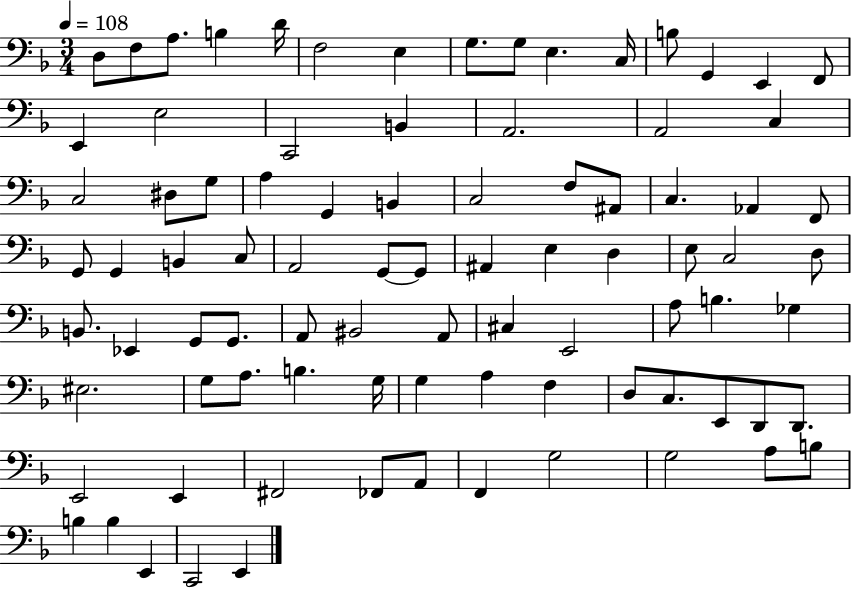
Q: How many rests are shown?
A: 0